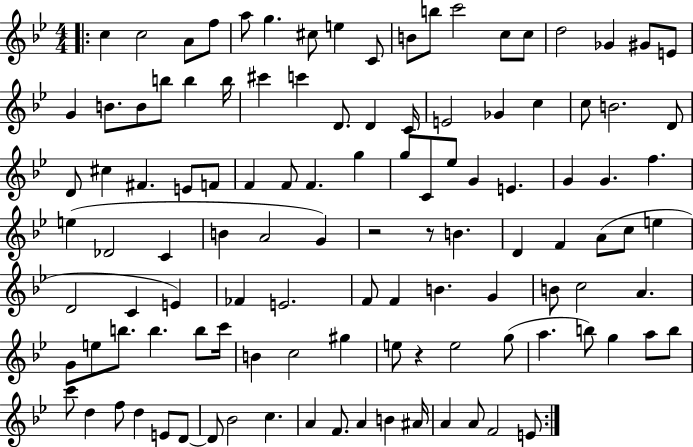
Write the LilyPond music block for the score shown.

{
  \clef treble
  \numericTimeSignature
  \time 4/4
  \key bes \major
  \repeat volta 2 { \bar ".|:" c''4 c''2 a'8 f''8 | a''8 g''4. cis''8 e''4 c'8 | b'8 b''8 c'''2 c''8 c''8 | d''2 ges'4 gis'8 e'8 | \break g'4 b'8. b'8 b''8 b''4 b''16 | cis'''4 c'''4 d'8. d'4 c'16 | e'2 ges'4 c''4 | c''8 b'2. d'8 | \break d'8 cis''4 fis'4. e'8 f'8 | f'4 f'8 f'4. g''4 | g''8 c'8 ees''8 g'4 e'4. | g'4 g'4. f''4. | \break e''4( des'2 c'4 | b'4 a'2 g'4) | r2 r8 b'4. | d'4 f'4 a'8( c''8 e''4 | \break d'2 c'4 e'4) | fes'4 e'2. | f'8 f'4 b'4. g'4 | b'8 c''2 a'4. | \break g'8 e''8 b''8. b''4. b''8 c'''16 | b'4 c''2 gis''4 | e''8 r4 e''2 g''8( | a''4. b''8) g''4 a''8 b''8 | \break c'''8 d''4 f''8 d''4 e'8 d'8~ | d'8 bes'2 c''4. | a'4 f'8. a'4 b'4 ais'16 | a'4 a'8 f'2 e'8 | \break }
}